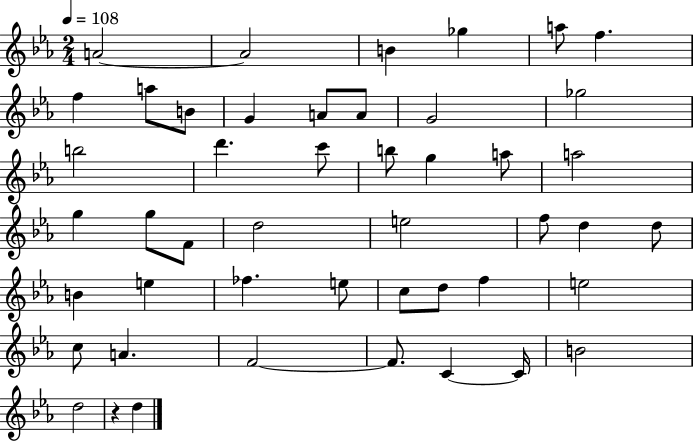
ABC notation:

X:1
T:
M:2/4
L:1/8
Q:1/4=108
K:Eb
=A4- | =A4 | =B2 _g2 | =a f3 |
f2 =a =B | G2 =A =A | G4 | _g4 |
=b4 | d'3 c' | =b g2 =a | =a4 |
g2 g F | d4 | =e4 | f d2 d |
=B2 =e2 | _f3 =e | c d f2 | =e4 |
c =A3 | F4- | F3/2 C2- C/2 | =B4 |
d4 | z2 d2 |]